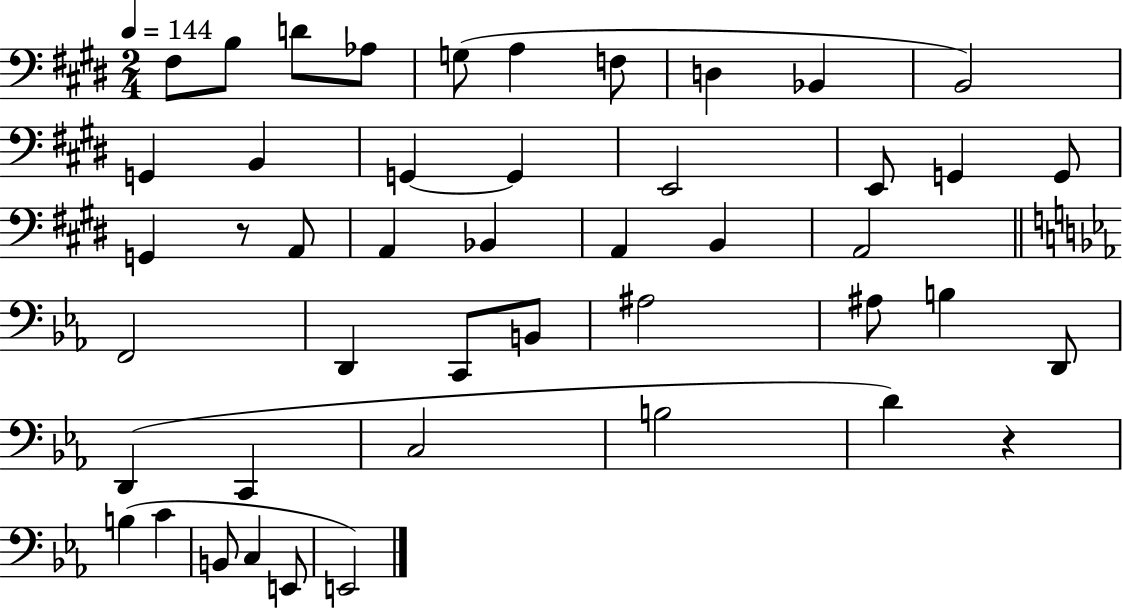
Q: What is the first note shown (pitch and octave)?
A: F#3